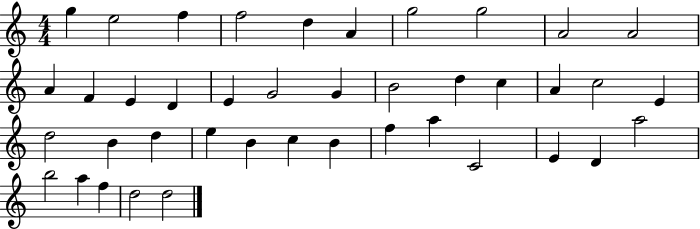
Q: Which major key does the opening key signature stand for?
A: C major